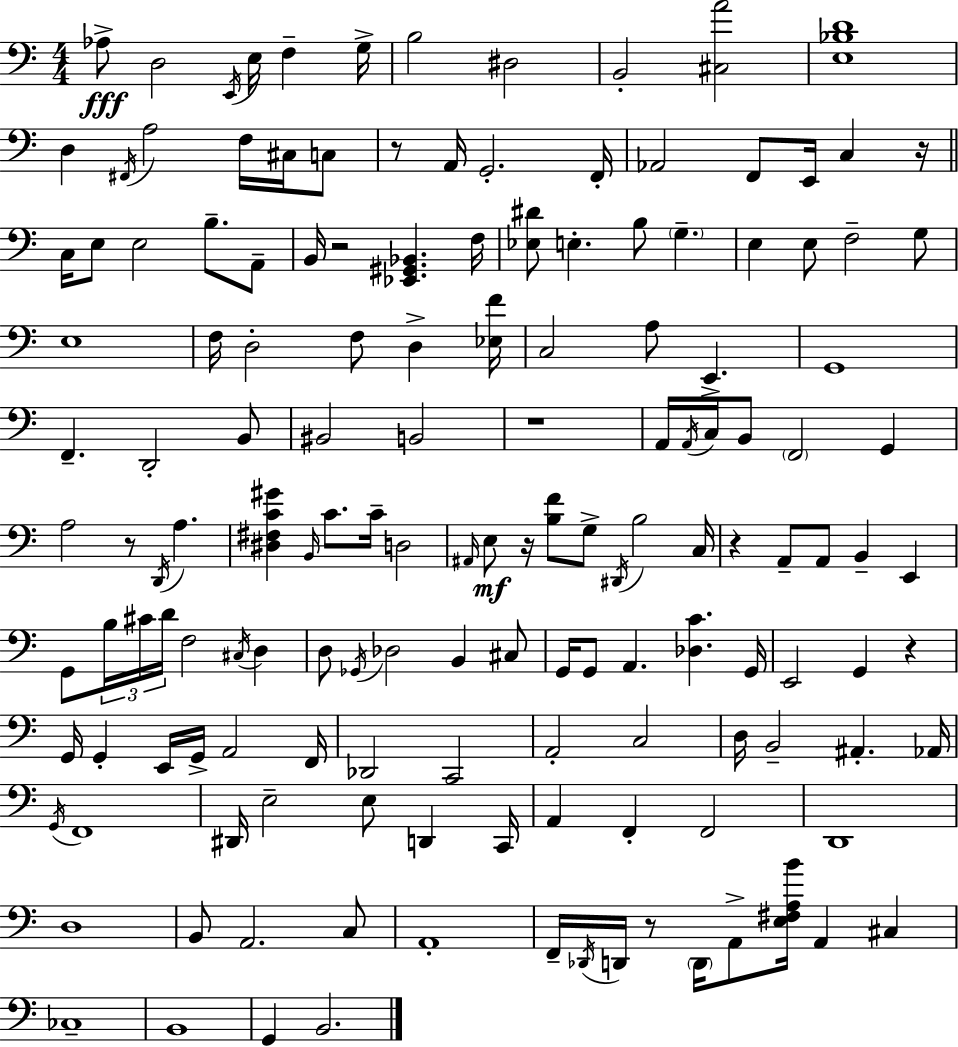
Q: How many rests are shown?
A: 9